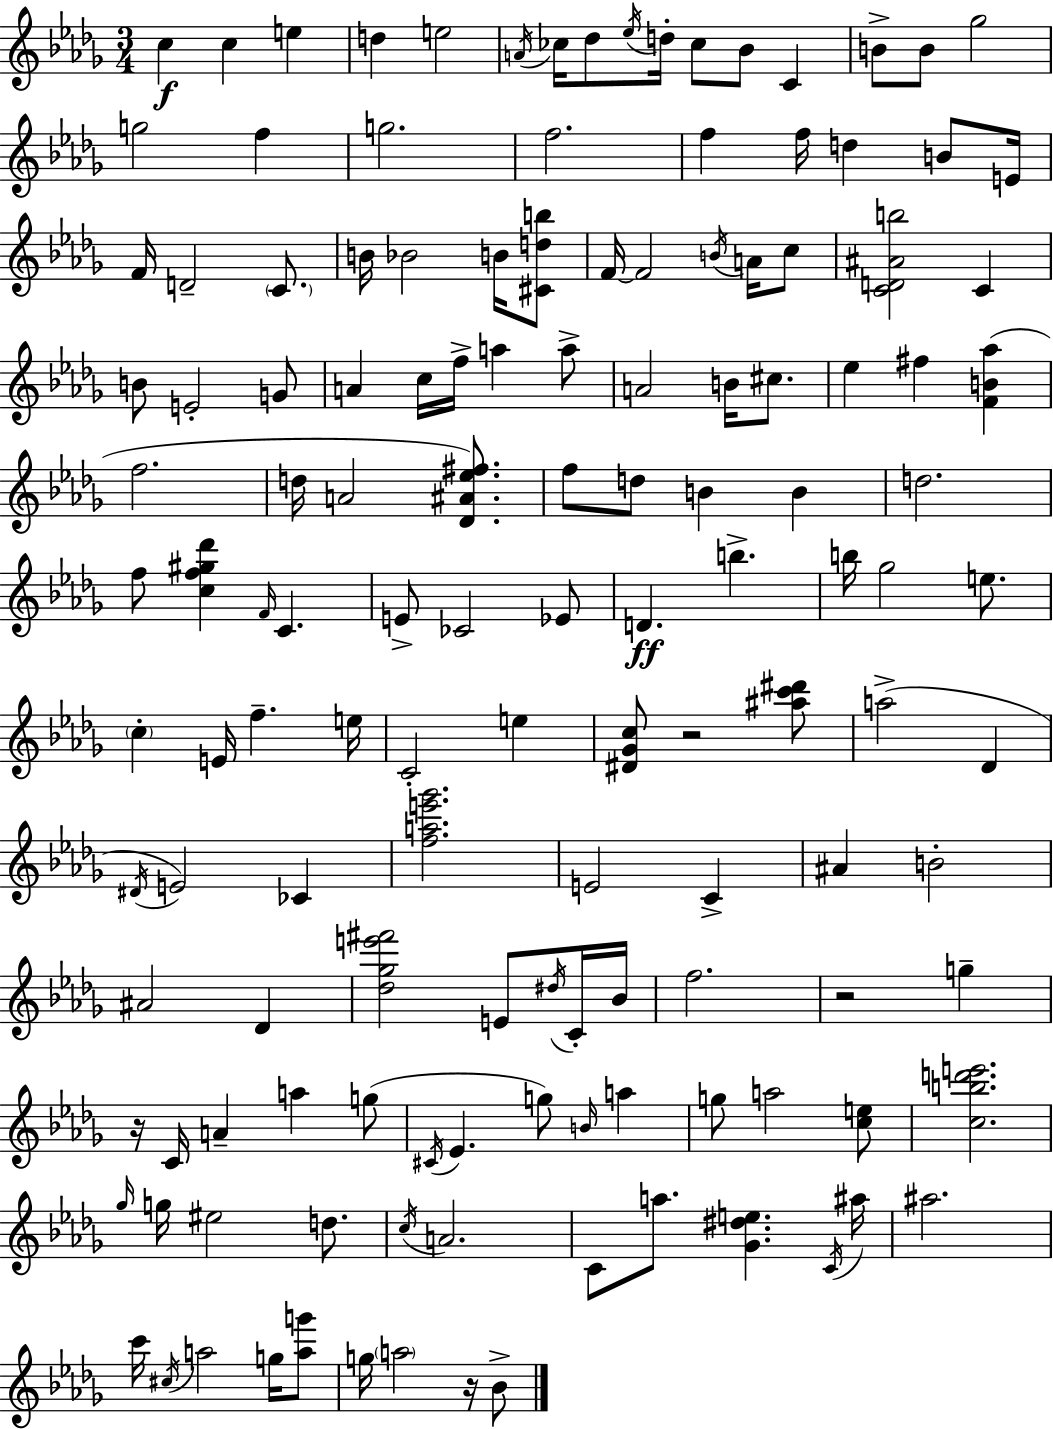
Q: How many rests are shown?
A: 4